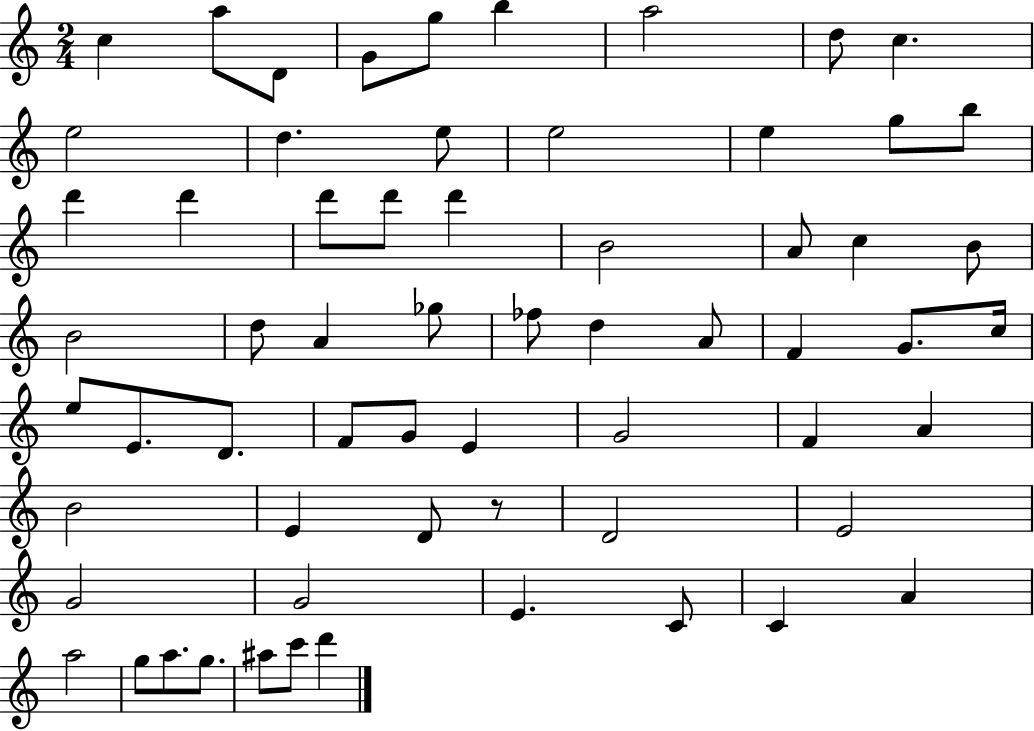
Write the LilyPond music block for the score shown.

{
  \clef treble
  \numericTimeSignature
  \time 2/4
  \key c \major
  c''4 a''8 d'8 | g'8 g''8 b''4 | a''2 | d''8 c''4. | \break e''2 | d''4. e''8 | e''2 | e''4 g''8 b''8 | \break d'''4 d'''4 | d'''8 d'''8 d'''4 | b'2 | a'8 c''4 b'8 | \break b'2 | d''8 a'4 ges''8 | fes''8 d''4 a'8 | f'4 g'8. c''16 | \break e''8 e'8. d'8. | f'8 g'8 e'4 | g'2 | f'4 a'4 | \break b'2 | e'4 d'8 r8 | d'2 | e'2 | \break g'2 | g'2 | e'4. c'8 | c'4 a'4 | \break a''2 | g''8 a''8. g''8. | ais''8 c'''8 d'''4 | \bar "|."
}